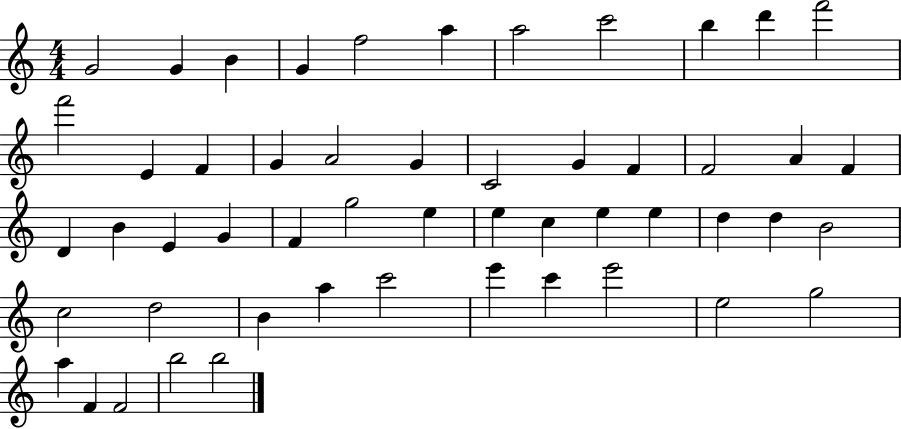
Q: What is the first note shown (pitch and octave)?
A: G4